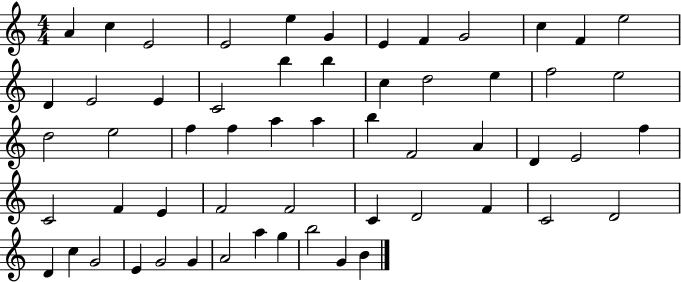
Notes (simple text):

A4/q C5/q E4/h E4/h E5/q G4/q E4/q F4/q G4/h C5/q F4/q E5/h D4/q E4/h E4/q C4/h B5/q B5/q C5/q D5/h E5/q F5/h E5/h D5/h E5/h F5/q F5/q A5/q A5/q B5/q F4/h A4/q D4/q E4/h F5/q C4/h F4/q E4/q F4/h F4/h C4/q D4/h F4/q C4/h D4/h D4/q C5/q G4/h E4/q G4/h G4/q A4/h A5/q G5/q B5/h G4/q B4/q